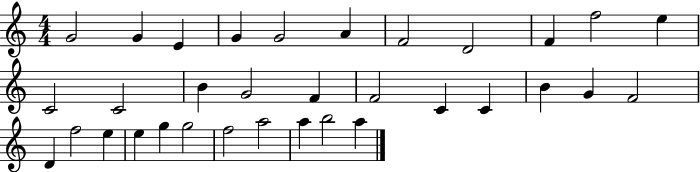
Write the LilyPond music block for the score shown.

{
  \clef treble
  \numericTimeSignature
  \time 4/4
  \key c \major
  g'2 g'4 e'4 | g'4 g'2 a'4 | f'2 d'2 | f'4 f''2 e''4 | \break c'2 c'2 | b'4 g'2 f'4 | f'2 c'4 c'4 | b'4 g'4 f'2 | \break d'4 f''2 e''4 | e''4 g''4 g''2 | f''2 a''2 | a''4 b''2 a''4 | \break \bar "|."
}